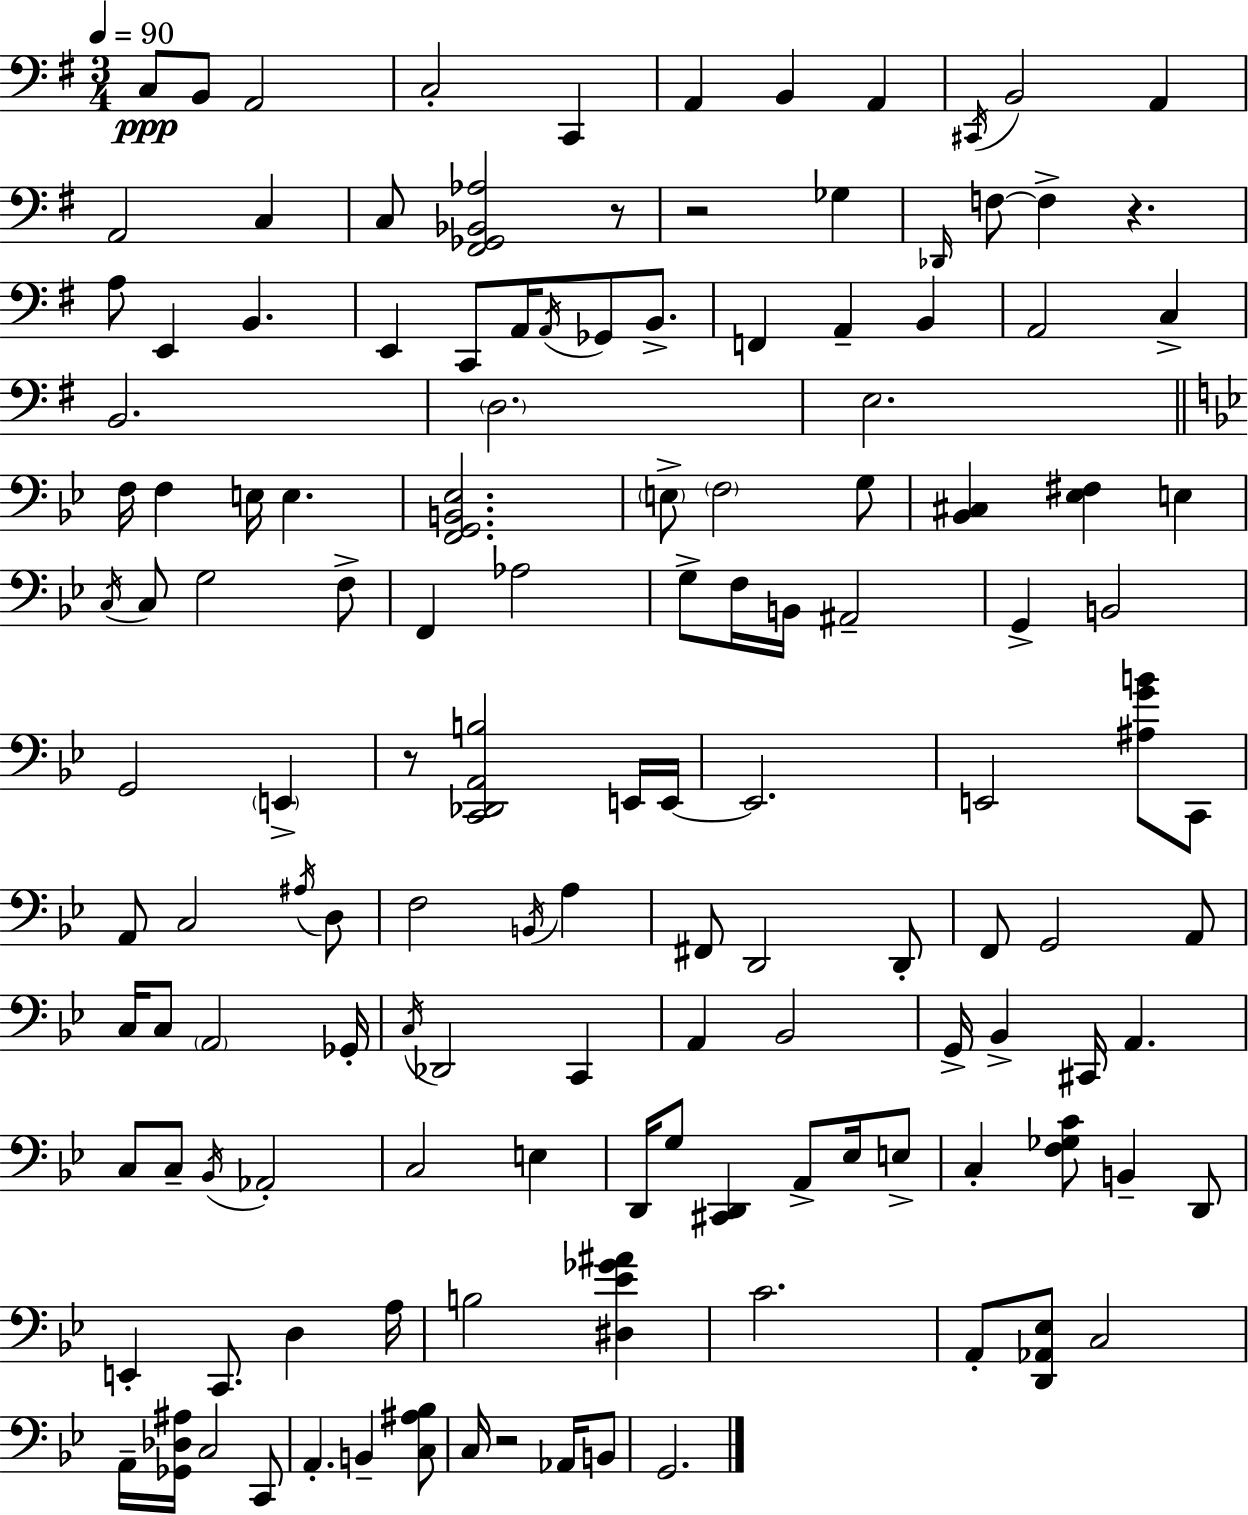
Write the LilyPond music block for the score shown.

{
  \clef bass
  \numericTimeSignature
  \time 3/4
  \key g \major
  \tempo 4 = 90
  c8\ppp b,8 a,2 | c2-. c,4 | a,4 b,4 a,4 | \acciaccatura { cis,16 } b,2 a,4 | \break a,2 c4 | c8 <fis, ges, bes, aes>2 r8 | r2 ges4 | \grace { des,16 } f8~ f4-> r4. | \break a8 e,4 b,4. | e,4 c,8 a,16 \acciaccatura { a,16 } ges,8 b,8.-> | f,4 a,4-- b,4 | a,2 c4-> | \break b,2. | \parenthesize d2. | e2. | \bar "||" \break \key bes \major f16 f4 e16 e4. | <f, g, b, ees>2. | \parenthesize e8-> \parenthesize f2 g8 | <bes, cis>4 <ees fis>4 e4 | \break \acciaccatura { c16 } c8 g2 f8-> | f,4 aes2 | g8-> f16 b,16 ais,2-- | g,4-> b,2 | \break g,2 \parenthesize e,4-> | r8 <c, des, a, b>2 e,16 e,16~ | e,2. | e,2 <ais g' b'>8 c,8 | \break a,8 c2 \acciaccatura { ais16 } d8 | f2 \acciaccatura { b,16 } a4 | fis,8 d,2 d,8-. | f,8 g,2 a,8 | \break c16 c8 \parenthesize a,2 ges,16-. | \acciaccatura { c16 } des,2 c,4 | a,4 bes,2 | g,16-> bes,4-> cis,16 a,4. | \break c8 c8-- \acciaccatura { bes,16 } aes,2-. | c2 e4 | d,16 g8 <cis, d,>4 a,8-> ees16 e8-> | c4-. <f ges c'>8 b,4-- d,8 | \break e,4-. c,8. d4 a16 | b2 <dis ees' ges' ais'>4 | c'2. | a,8-. <d, aes, ees>8 c2 | \break a,16-- <ges, des ais>16 c2 c,8 | a,4.-. b,4-- <c ais bes>8 | c16 r2 aes,16 b,8 | g,2. | \break \bar "|."
}